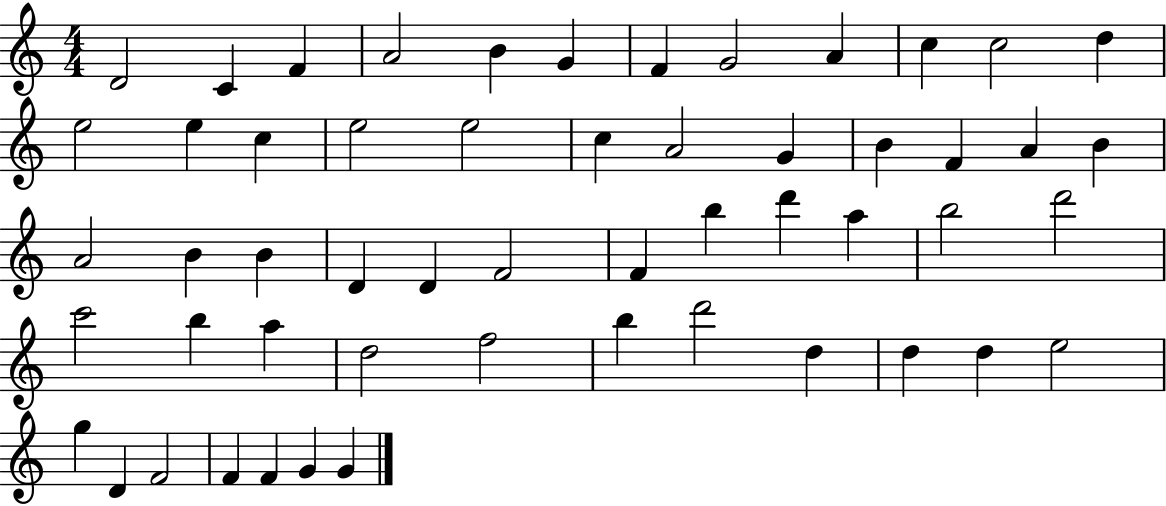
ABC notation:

X:1
T:
M:4/4
L:1/8
K:C
D4 C2 F2 | A4 B2 G2 | F2 G4 A2 | c2 c4 d2 |
e4 e2 c2 | e4 e4 | c2 A4 G2 | B2 F2 A2 B2 |
A4 B2 B2 | D2 D2 F4 | F2 b2 d'2 a2 | b4 d'4 |
c'4 b2 a2 | d4 f4 | b2 d'4 d2 | d2 d2 e4 |
g2 D2 F4 | F2 F2 G2 G2 |]